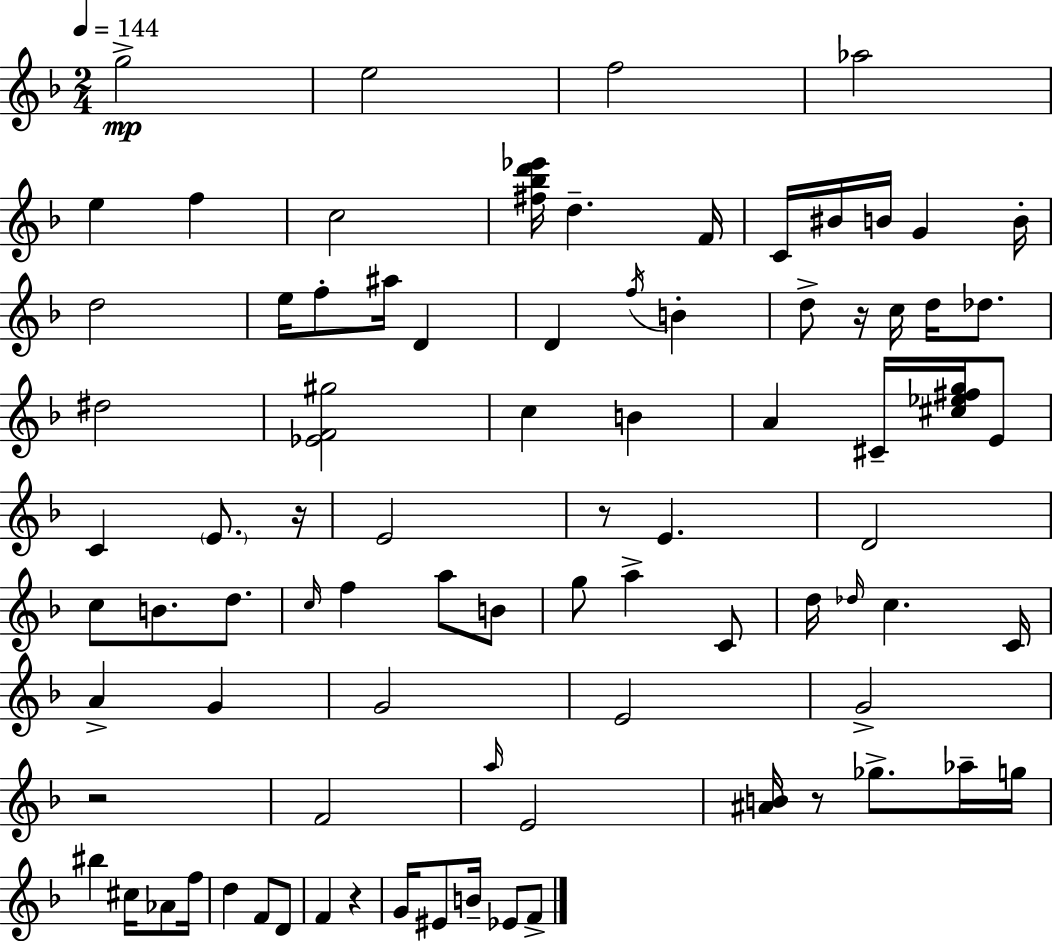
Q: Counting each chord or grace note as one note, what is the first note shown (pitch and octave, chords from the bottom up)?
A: G5